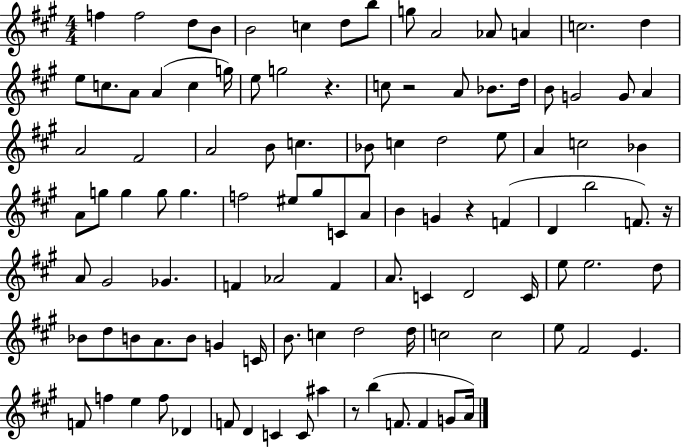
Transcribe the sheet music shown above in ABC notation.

X:1
T:
M:4/4
L:1/8
K:A
=f2 =f4 d B | B4 =c2 d b | =g A4 _A =A2 | =c6 d2 |
e =c3/2 A (A2 =c2 =g/2) | e =g4 z3 | =c z4 A _B3/2 d/2 | B =G4 =G A2 |
A4 F4 | A4 B =c3 | _B =c2 d4 e | A2 =c4 _B2 |
A =g =g2 =g =g3 | =f4 ^e g =C A | B2 =G2 z2 (=F2 | D2 b4 =F3/2) z/2 |
A G4 _G3 | =F2 _A4 =F2 | A3/2 =C2 D4 =C/2 | e e6 d |
_B d =B A3/2 =B =G2 =C/2 | B3/2 =c2 d4 d/2 | =c4 =c4 | e F4 E3 |
=F =f2 e2 =f _D2 | =F D2 =C2 =C ^a2 | z (b2 =F3/2 =F2 =G A/2) |]